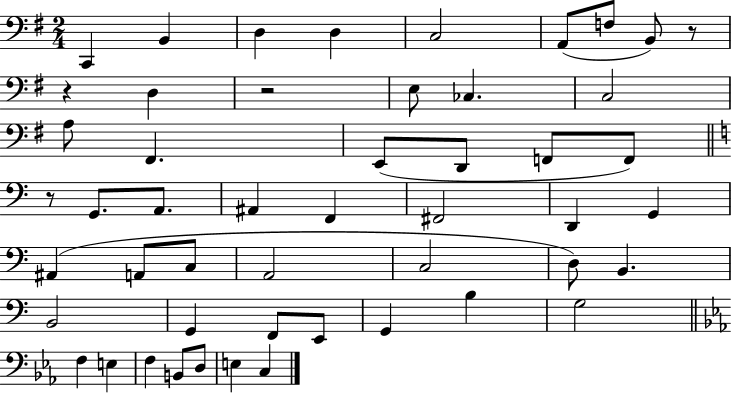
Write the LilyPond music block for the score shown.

{
  \clef bass
  \numericTimeSignature
  \time 2/4
  \key g \major
  c,4 b,4 | d4 d4 | c2 | a,8( f8 b,8) r8 | \break r4 d4 | r2 | e8 ces4. | c2 | \break a8 fis,4. | e,8( d,8 f,8 f,8) | \bar "||" \break \key a \minor r8 g,8. a,8. | ais,4 f,4 | fis,2 | d,4 g,4 | \break ais,4( a,8 c8 | a,2 | c2 | d8) b,4. | \break b,2 | g,4 f,8 e,8 | g,4 b4 | g2 | \break \bar "||" \break \key c \minor f4 e4 | f4 b,8 d8 | e4 c4 | \bar "|."
}